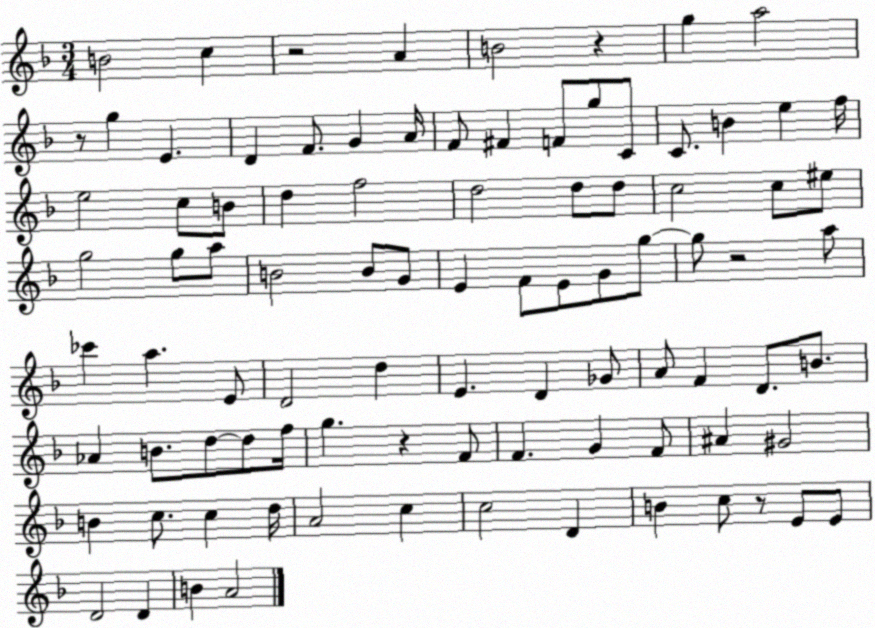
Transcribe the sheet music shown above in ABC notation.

X:1
T:
M:3/4
L:1/8
K:F
=B4 c2 | z4 A2 | =B4 z2 | g2 a4 |
z g2 E3 | D2 F3/2 G2 A/2 | F ^F2 =F g C | C3/2 =B2 e2 f/2 |
e4 c =B | d2 f4 | d4 d d | c4 c ^e |
g4 g a | =B4 =B G | E2 F E G g- | g z4 a |
_c'2 a3 E | D4 d2 | E3 D2 _G | A F2 D3/2 =B3/2 |
_A2 =B3/2 d- d f/2 | g3 z2 F | F3 G2 F | ^A2 ^G4 |
=B2 c3/2 c2 d/2 | A4 c2 | c4 D2 | =B2 c z E E |
D4 D2 | =B2 A4 |]